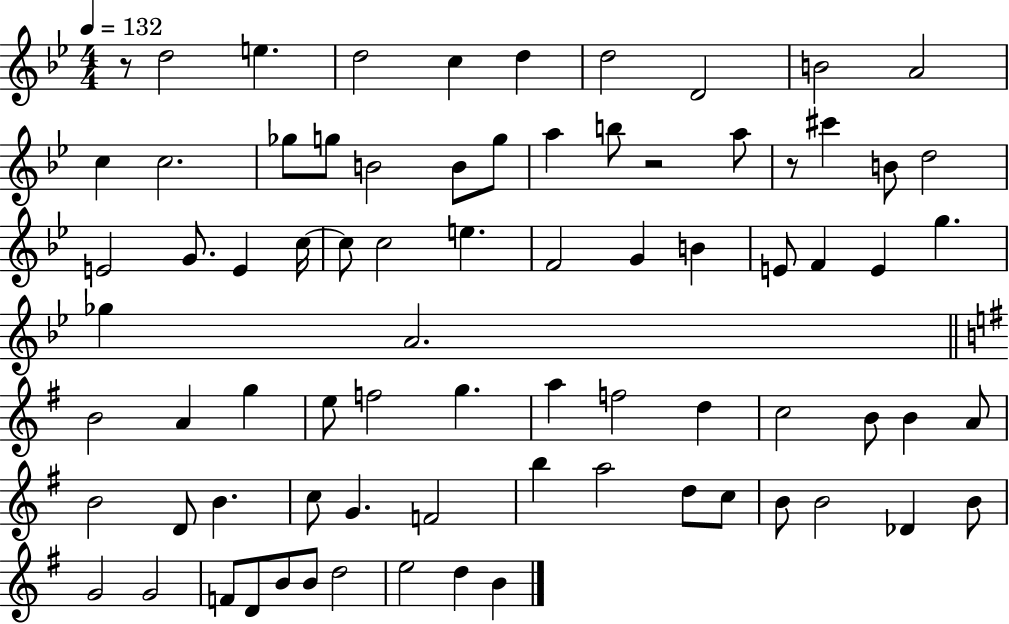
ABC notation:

X:1
T:
M:4/4
L:1/8
Q:1/4=132
K:Bb
z d4 =e3 | d4 c2 d2 | d4 D4 | =B4 A4 |
c2 c6 | _g =g =B4 =B =g | a2 =b z4 a | z ^c'2 =B d4 |
=E4 G3/2 =E2 c/2- | c c4 =e3 | F4 G2 =B2 | =E F2 =E2 g3 |
_g2 A6 ||
K:Em
B4 A2 g2 | e =f4 g3 | a2 =f4 d2 | c4 B B2 A |
B4 D B3 | c G3 =F4 | b2 a4 d c | B B4 _D2 B |
G4 G4 | =F D B B d4 | e4 d2 B2 |]